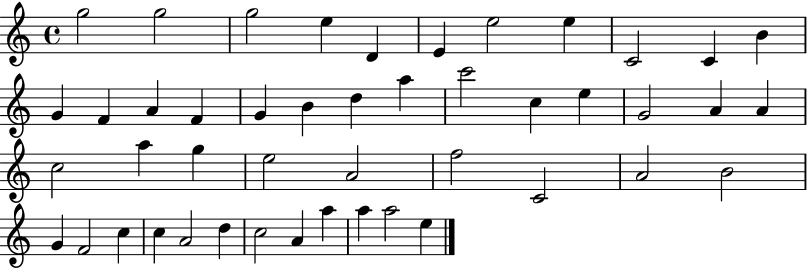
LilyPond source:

{
  \clef treble
  \time 4/4
  \defaultTimeSignature
  \key c \major
  g''2 g''2 | g''2 e''4 d'4 | e'4 e''2 e''4 | c'2 c'4 b'4 | \break g'4 f'4 a'4 f'4 | g'4 b'4 d''4 a''4 | c'''2 c''4 e''4 | g'2 a'4 a'4 | \break c''2 a''4 g''4 | e''2 a'2 | f''2 c'2 | a'2 b'2 | \break g'4 f'2 c''4 | c''4 a'2 d''4 | c''2 a'4 a''4 | a''4 a''2 e''4 | \break \bar "|."
}